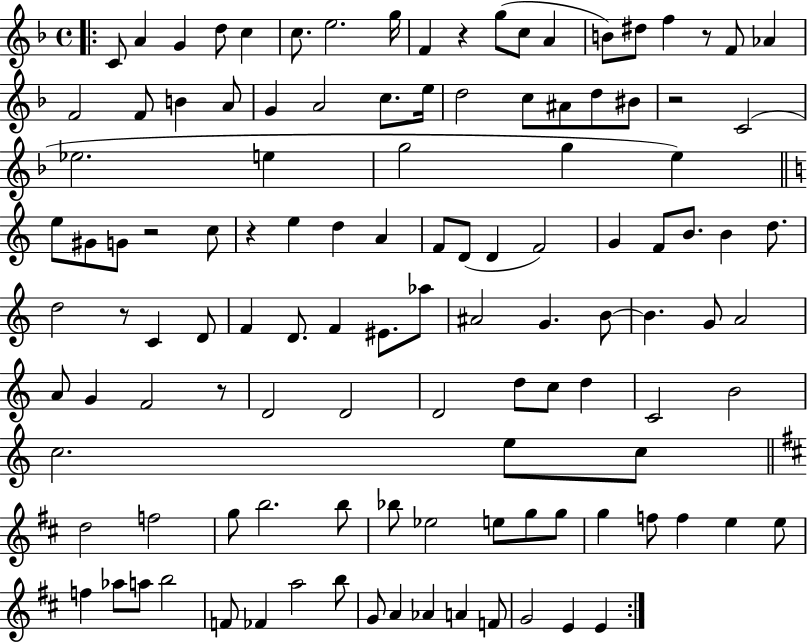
C4/e A4/q G4/q D5/e C5/q C5/e. E5/h. G5/s F4/q R/q G5/e C5/e A4/q B4/e D#5/e F5/q R/e F4/e Ab4/q F4/h F4/e B4/q A4/e G4/q A4/h C5/e. E5/s D5/h C5/e A#4/e D5/e B#4/e R/h C4/h Eb5/h. E5/q G5/h G5/q E5/q E5/e G#4/e G4/e R/h C5/e R/q E5/q D5/q A4/q F4/e D4/e D4/q F4/h G4/q F4/e B4/e. B4/q D5/e. D5/h R/e C4/q D4/e F4/q D4/e. F4/q E#4/e. Ab5/e A#4/h G4/q. B4/e B4/q. G4/e A4/h A4/e G4/q F4/h R/e D4/h D4/h D4/h D5/e C5/e D5/q C4/h B4/h C5/h. E5/e C5/e D5/h F5/h G5/e B5/h. B5/e Bb5/e Eb5/h E5/e G5/e G5/e G5/q F5/e F5/q E5/q E5/e F5/q Ab5/e A5/e B5/h F4/e Fb4/q A5/h B5/e G4/e A4/q Ab4/q A4/q F4/e G4/h E4/q E4/q